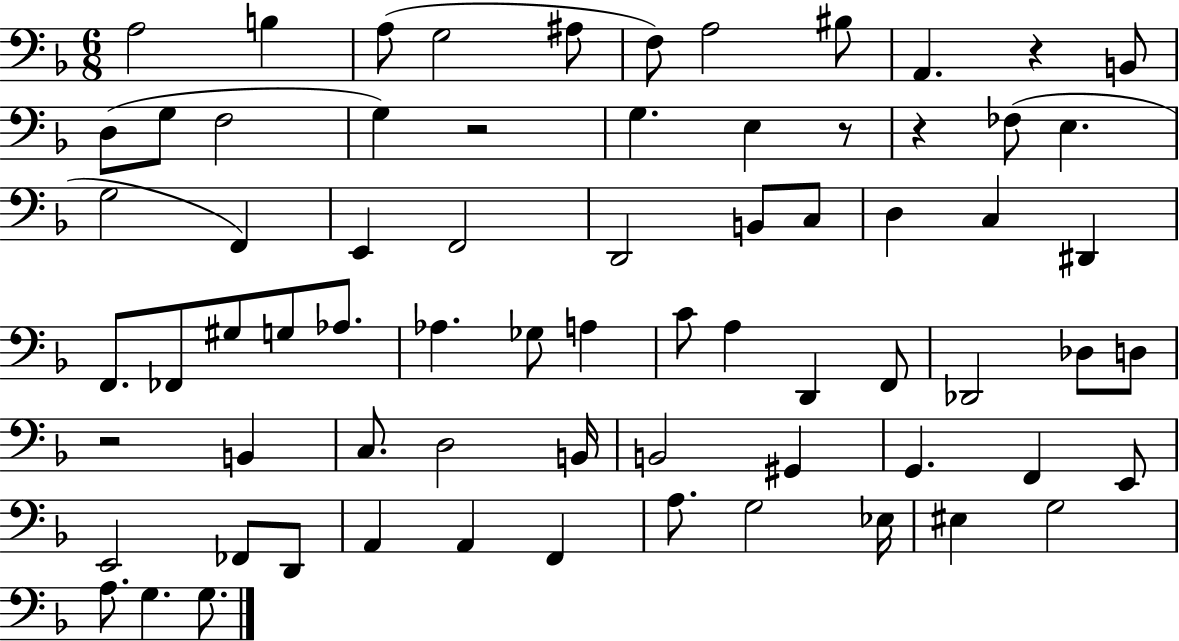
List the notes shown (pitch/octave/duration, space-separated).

A3/h B3/q A3/e G3/h A#3/e F3/e A3/h B#3/e A2/q. R/q B2/e D3/e G3/e F3/h G3/q R/h G3/q. E3/q R/e R/q Fb3/e E3/q. G3/h F2/q E2/q F2/h D2/h B2/e C3/e D3/q C3/q D#2/q F2/e. Fb2/e G#3/e G3/e Ab3/e. Ab3/q. Gb3/e A3/q C4/e A3/q D2/q F2/e Db2/h Db3/e D3/e R/h B2/q C3/e. D3/h B2/s B2/h G#2/q G2/q. F2/q E2/e E2/h Fb2/e D2/e A2/q A2/q F2/q A3/e. G3/h Eb3/s E#3/q G3/h A3/e. G3/q. G3/e.